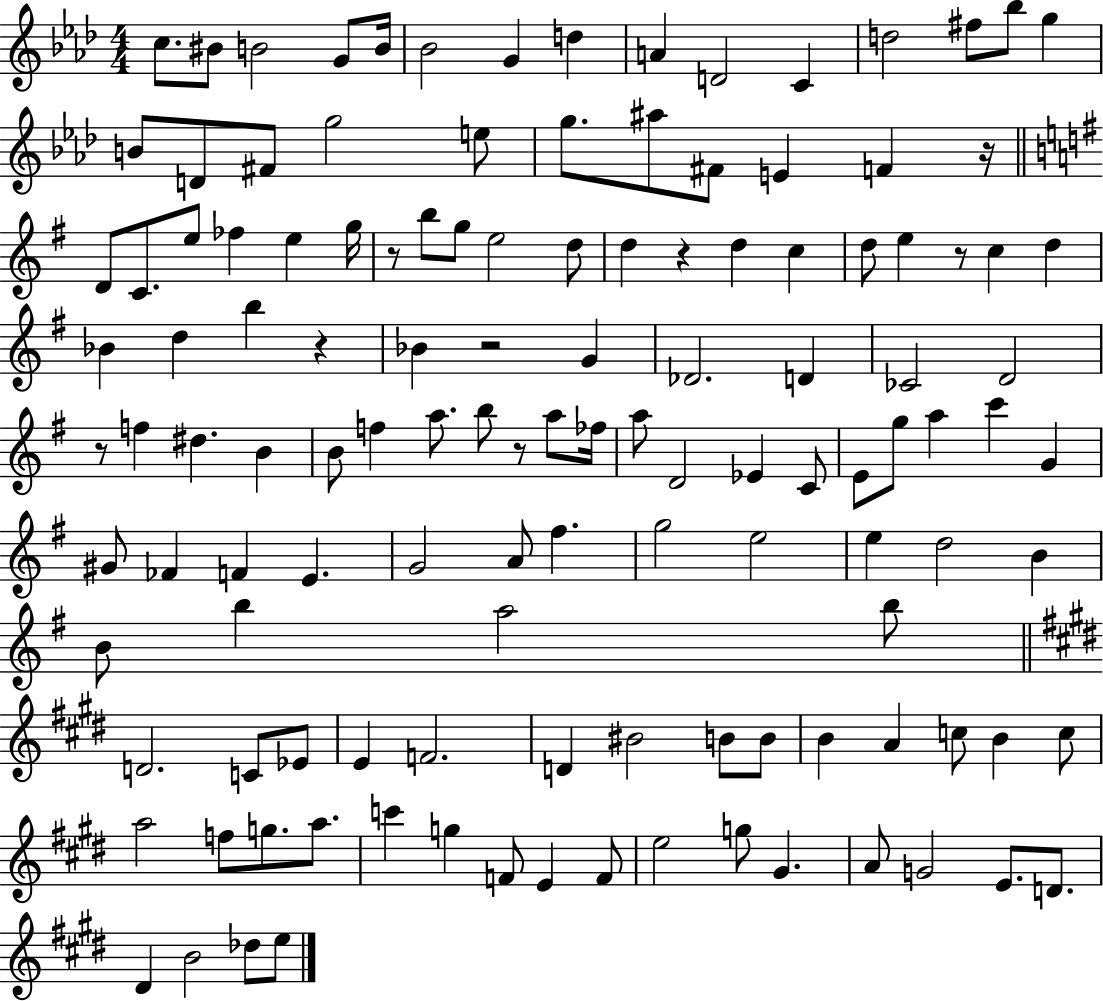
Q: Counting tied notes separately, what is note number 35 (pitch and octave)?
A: D5